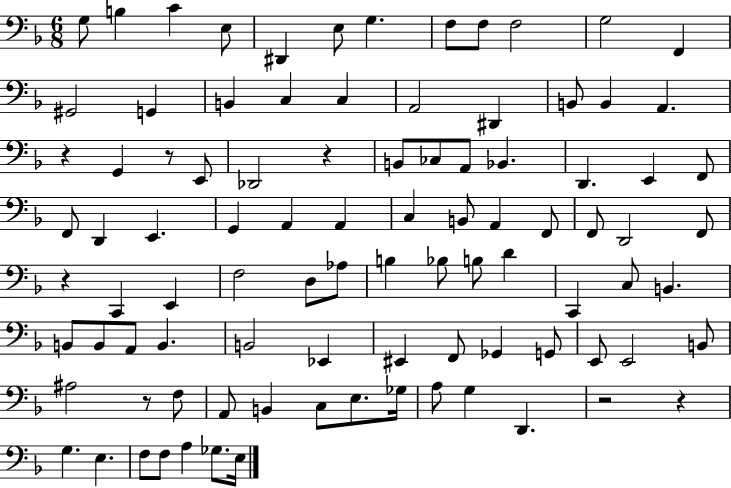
X:1
T:
M:6/8
L:1/8
K:F clef=bass
G, =B,2 C2 E, | ^D,,2 E, G,3 | F, F, F,4 | G,4 F,,2 |
^G,,4 =G,,2 | =B,,2 C,2 C,2 | A,,4 ^D,,2 | =B,, =B,,2 A,,3 |
z2 G,,2 z E,, | _D,,4 z2 | =B,, _C, A,, _B,,3 | D,,3 E,,2 F,, |
F,, D,,2 E,,3 | G,,2 A,,2 A,,2 | C,2 =B,, A,,2 F,, | F,, D,,4 F,, |
z2 C,,2 E,,2 | F,4 D, _A, | =B,2 _B, =B, D2 | C,,2 C, =B,,3 |
=B,, =B,, A,, =B,,3 | =B,,4 _E,,2 | ^E,,2 F,, _G,,2 =G,, | E,, E,,4 =B,, |
^A,4 z F, | A,, =B,,2 C, E,3/2 _G,/2 | A, G,2 D,,3 | z4 z2 |
G,3 E,3 | F, F, A,2 _G,3/2 E,/2 |]